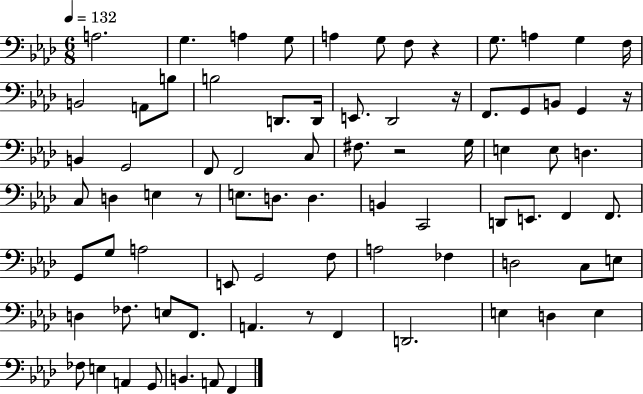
A3/h. G3/q. A3/q G3/e A3/q G3/e F3/e R/q G3/e. A3/q G3/q F3/s B2/h A2/e B3/e B3/h D2/e. D2/s E2/e. Db2/h R/s F2/e. G2/e B2/e G2/q R/s B2/q G2/h F2/e F2/h C3/e F#3/e. R/h G3/s E3/q E3/e D3/q. C3/e D3/q E3/q R/e E3/e. D3/e. D3/q. B2/q C2/h D2/e E2/e. F2/q F2/e. G2/e G3/e A3/h E2/e G2/h F3/e A3/h Fb3/q D3/h C3/e E3/e D3/q Fb3/e. E3/e F2/e. A2/q. R/e F2/q D2/h. E3/q D3/q E3/q Fb3/e E3/q A2/q G2/e B2/q. A2/e F2/q